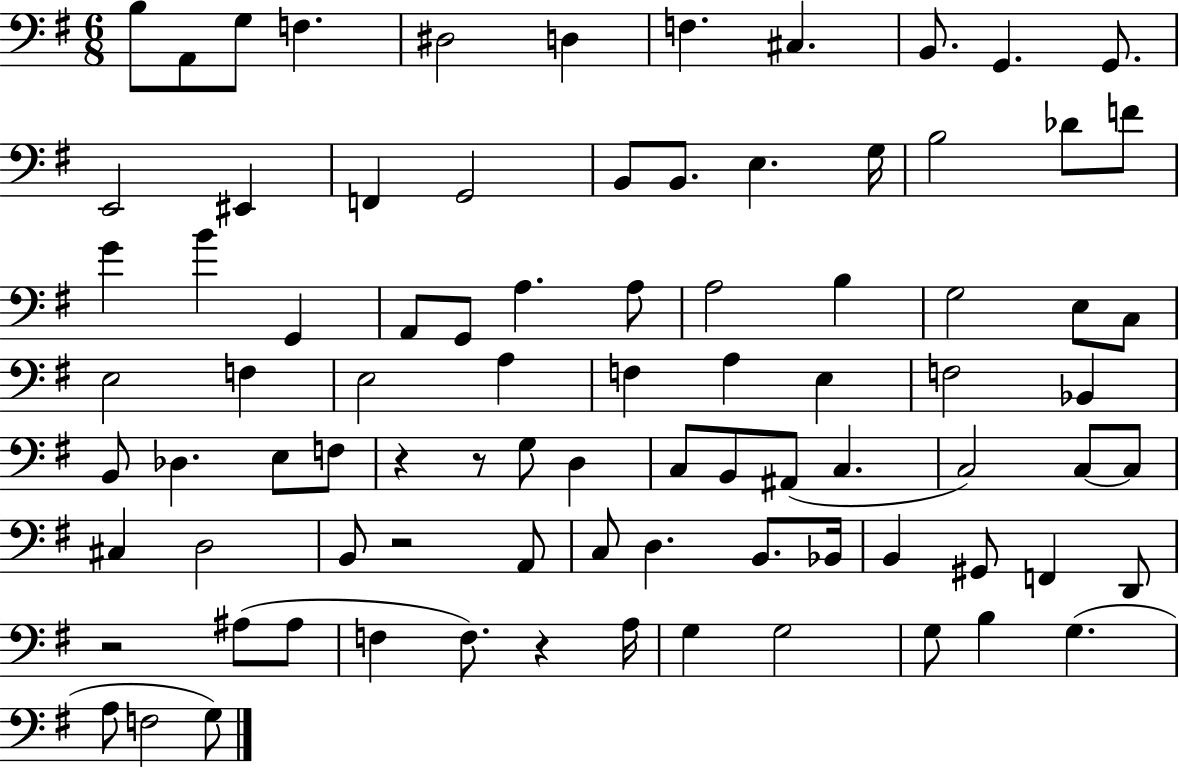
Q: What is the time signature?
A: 6/8